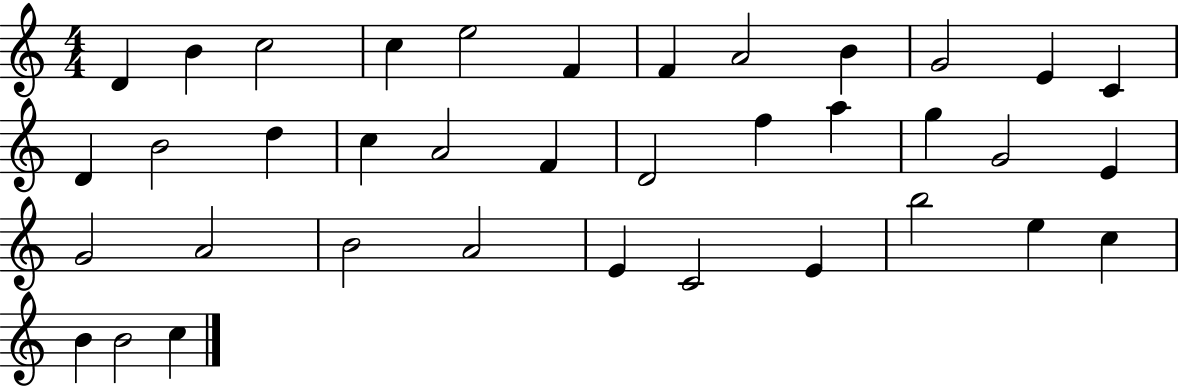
{
  \clef treble
  \numericTimeSignature
  \time 4/4
  \key c \major
  d'4 b'4 c''2 | c''4 e''2 f'4 | f'4 a'2 b'4 | g'2 e'4 c'4 | \break d'4 b'2 d''4 | c''4 a'2 f'4 | d'2 f''4 a''4 | g''4 g'2 e'4 | \break g'2 a'2 | b'2 a'2 | e'4 c'2 e'4 | b''2 e''4 c''4 | \break b'4 b'2 c''4 | \bar "|."
}